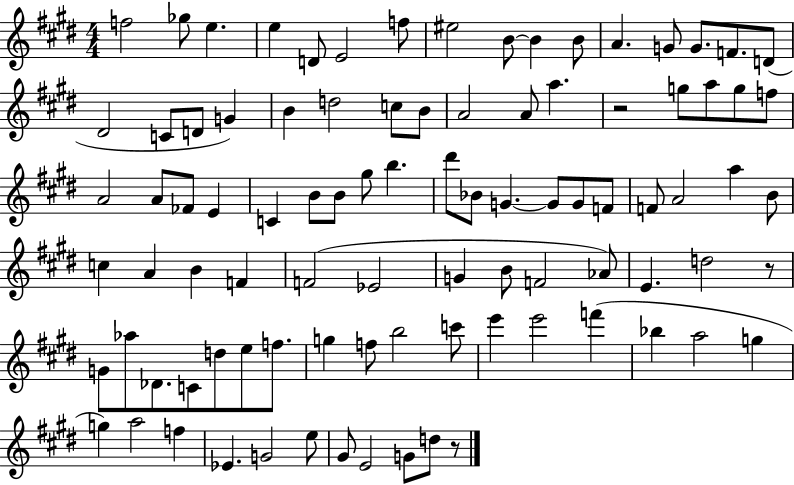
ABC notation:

X:1
T:
M:4/4
L:1/8
K:E
=f4 _g e3 | e2 =D E4 =f | ^e4 B- B2 B | A3 =G =G3/2 =F3/2 (=D |
D4 =C =D =G2) | B2 =d4 =c B | A4 A a3 | z4 =g a =g =f |
A4 A _F E2 | =C2 B B g b3 | d' _B =G3- =G =G =F | =F A4 a2 B |
=c2 A2 B2 =F2 | (=F4 _E4 | =G2 B =F4 _A) | E3 =d4 z |
=G _a _D3/2 =C =d e =f3/2 | =g2 =f b4 =c' | e'2 e'4 (=f'2 | _b2 a4 =g2 |
=g2) a4 =f2 | _E3 =G4 =e | G E4 =G =d z |]